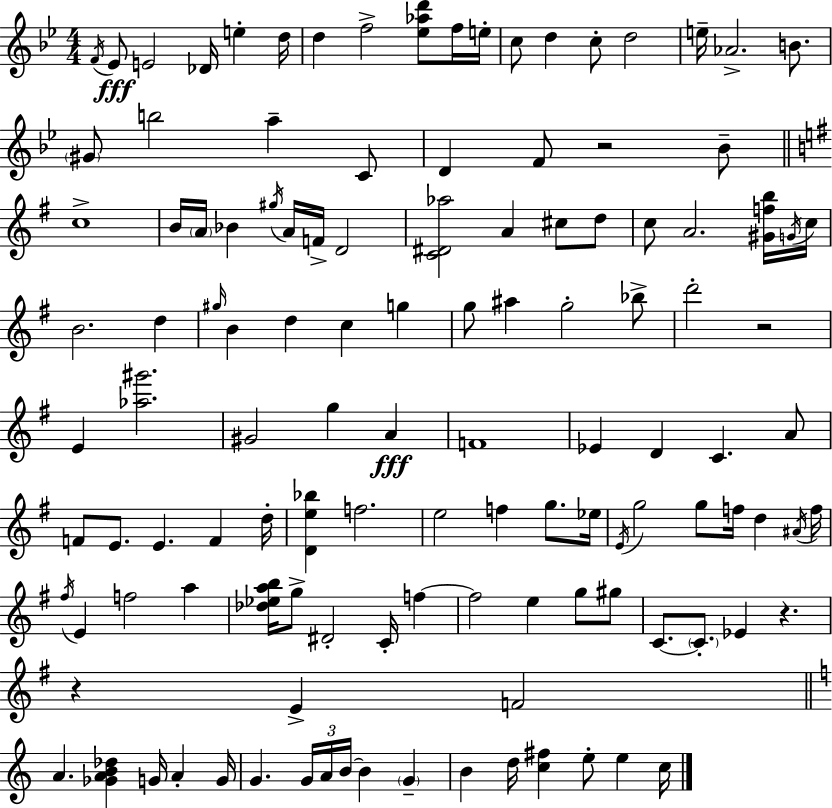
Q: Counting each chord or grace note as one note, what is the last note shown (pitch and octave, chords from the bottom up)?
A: C5